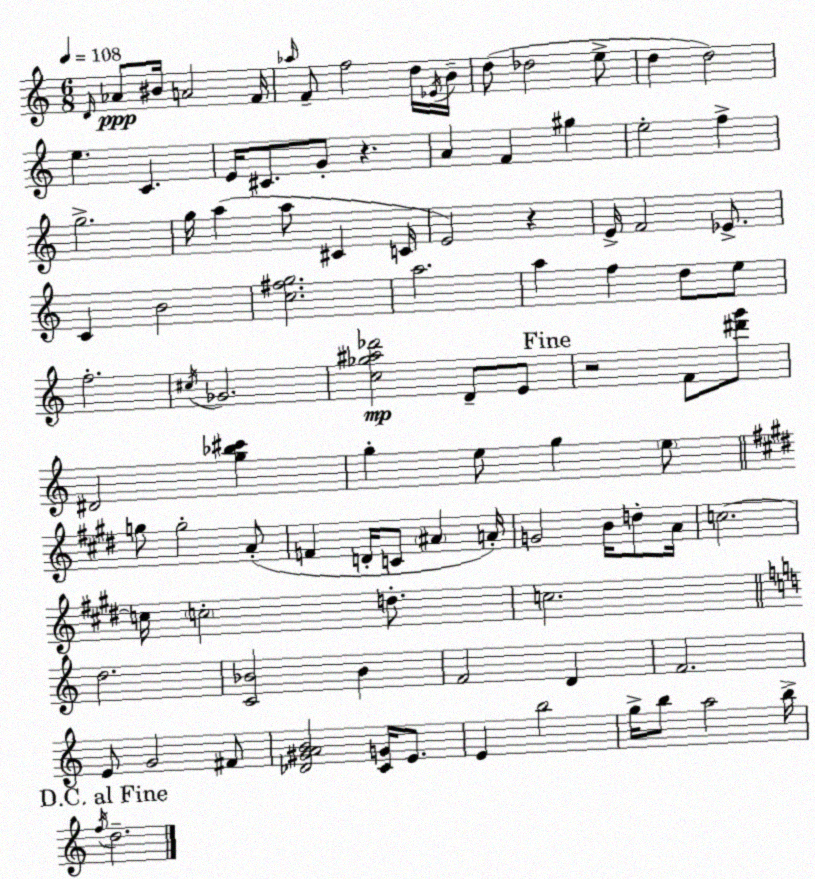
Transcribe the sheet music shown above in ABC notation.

X:1
T:
M:6/8
L:1/8
Q:1/4=108
K:Am
{D/2} !ppp!_A ^B/2 =A4 F/2 | {_a/2} !tenuto!F f4 d/2 {/_E/2} !tenuto!B/2 | (d _d4 !accent!e | d2 d4) |
e3 C3 | E/2 ^C3/2 .G z3 | A2 F2 ^g2 | .e4 !accent!f2 |
!accent!g6 | g/2 (a2 a ^C2 =C/2 | E4) z2 | !accent!E/2 F4 !accent!_E3/2 |
C2 B4 | [c^fg]6 | a6 | a2 f2 d e |
.f6 | {/^c/2} _G6 | !mp![c_g^a_d']4 !tenuto!=D E "^Fine"| z4 F [^d'g'] |
^D4 [g_b^c']2 | .g2 e g2 e ||
K:E
=g .=g4 (.A | =F2 .=D/2 =C ^A2 .=A/2) | =G4 B/2 .=d A/2 | =c6- |
=c/2 .=c4 .=d3/2 | =c6 ||
K:C
d6 | [C_B]4 _B2 | F4 D2 | F6 |
E G4 ^F | [_D^GAB]4 [C=G]/2 E3/2 | E2 b4 | !accent!g/2 b a4 !accent!b/2 |
{/f/2} !tenuto!d6 "^D.C. al Fine"|]